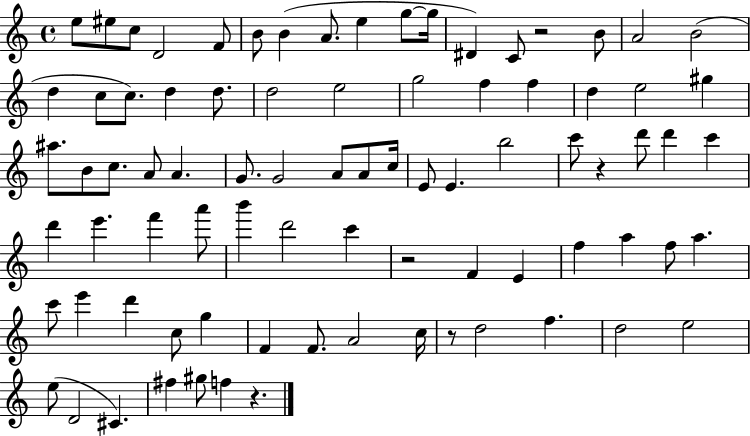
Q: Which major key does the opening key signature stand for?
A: C major